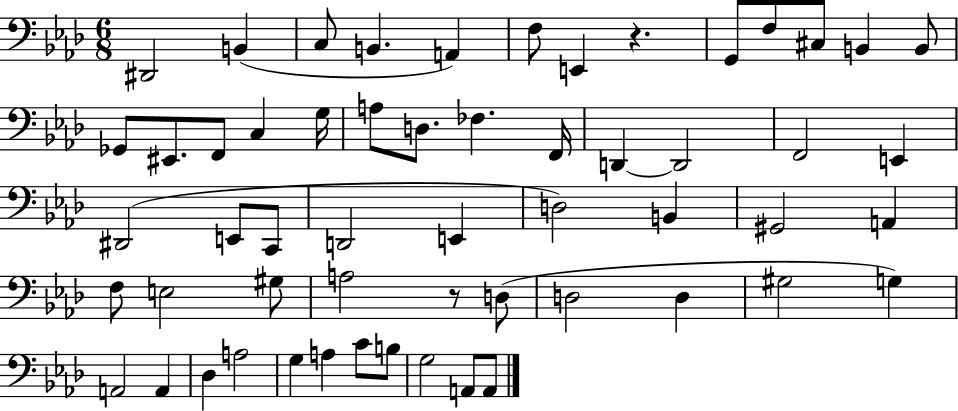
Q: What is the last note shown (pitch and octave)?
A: A2